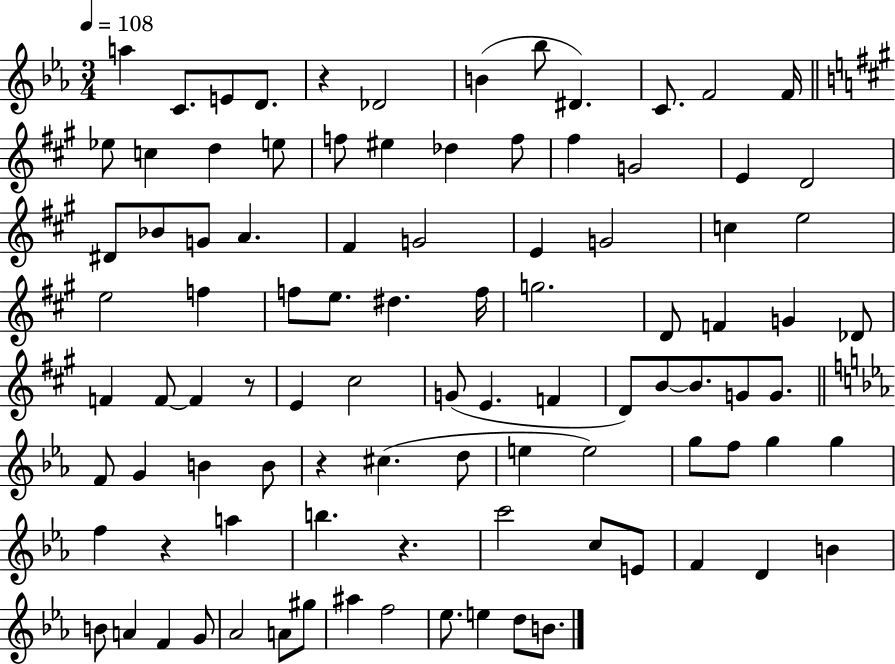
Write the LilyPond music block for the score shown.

{
  \clef treble
  \numericTimeSignature
  \time 3/4
  \key ees \major
  \tempo 4 = 108
  a''4 c'8. e'8 d'8. | r4 des'2 | b'4( bes''8 dis'4.) | c'8. f'2 f'16 | \break \bar "||" \break \key a \major ees''8 c''4 d''4 e''8 | f''8 eis''4 des''4 f''8 | fis''4 g'2 | e'4 d'2 | \break dis'8 bes'8 g'8 a'4. | fis'4 g'2 | e'4 g'2 | c''4 e''2 | \break e''2 f''4 | f''8 e''8. dis''4. f''16 | g''2. | d'8 f'4 g'4 des'8 | \break f'4 f'8~ f'4 r8 | e'4 cis''2 | g'8( e'4. f'4 | d'8) b'8~ b'8. g'8 g'8. | \break \bar "||" \break \key c \minor f'8 g'4 b'4 b'8 | r4 cis''4.( d''8 | e''4 e''2) | g''8 f''8 g''4 g''4 | \break f''4 r4 a''4 | b''4. r4. | c'''2 c''8 e'8 | f'4 d'4 b'4 | \break b'8 a'4 f'4 g'8 | aes'2 a'8 gis''8 | ais''4 f''2 | ees''8. e''4 d''8 b'8. | \break \bar "|."
}